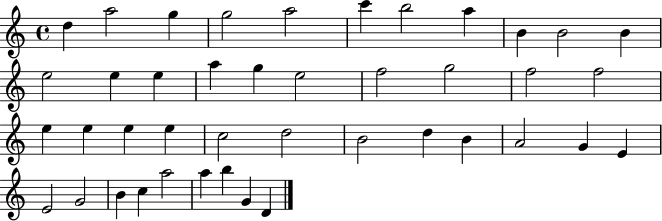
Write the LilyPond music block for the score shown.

{
  \clef treble
  \time 4/4
  \defaultTimeSignature
  \key c \major
  d''4 a''2 g''4 | g''2 a''2 | c'''4 b''2 a''4 | b'4 b'2 b'4 | \break e''2 e''4 e''4 | a''4 g''4 e''2 | f''2 g''2 | f''2 f''2 | \break e''4 e''4 e''4 e''4 | c''2 d''2 | b'2 d''4 b'4 | a'2 g'4 e'4 | \break e'2 g'2 | b'4 c''4 a''2 | a''4 b''4 g'4 d'4 | \bar "|."
}